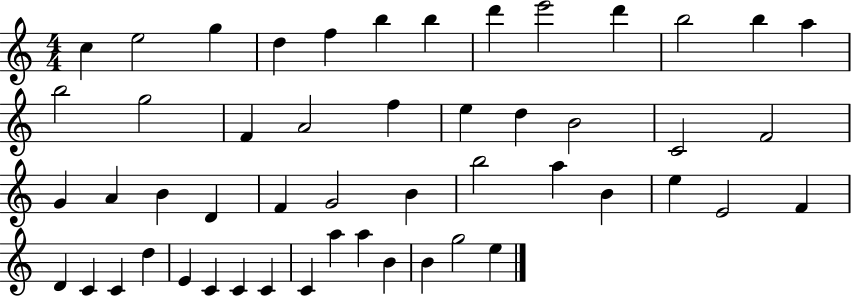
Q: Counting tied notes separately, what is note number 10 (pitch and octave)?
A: D6